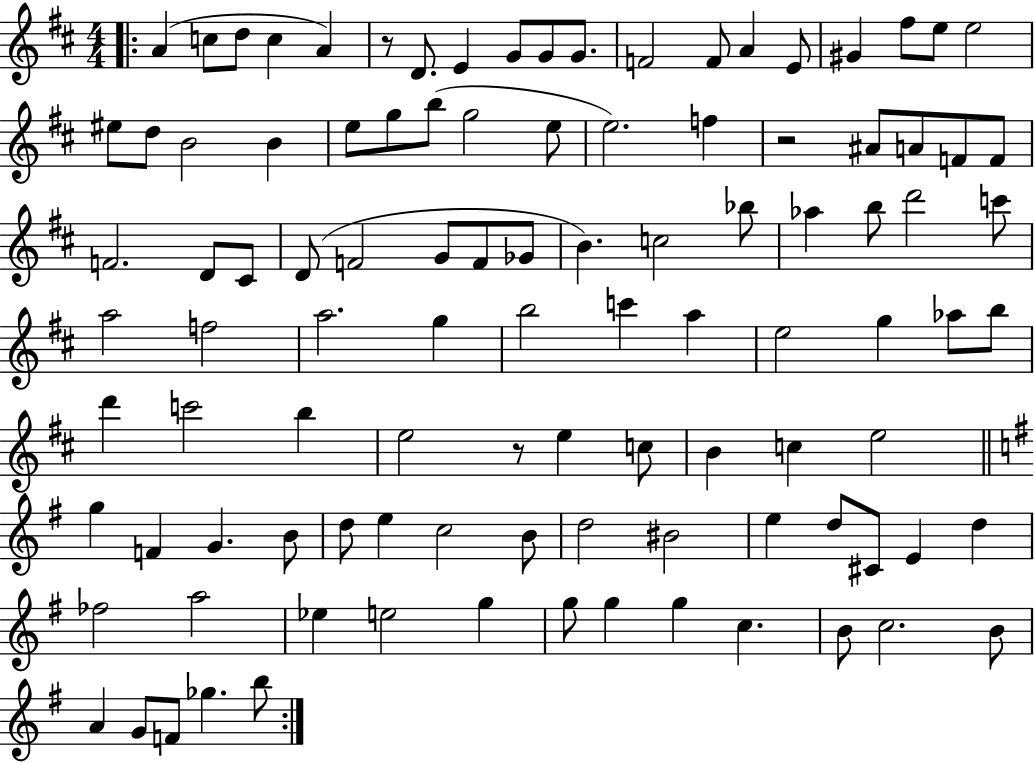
X:1
T:
M:4/4
L:1/8
K:D
|: (A2 =c d =c2 A2) | z D3/2 E2 G G G3/2 | =F4 =F A2 E | ^G2 f e e4 |
^e d B4 B2 | e g (b g4 e | e6) =f2 | z4 ^A =A =F =F |
=F6 D C | (D =F4 G =F _G | B3) =c4 _b | _a2 b d'4 =c' |
a4 =f4 | a6 g2 | b4 =c'2 a2 | e4 g2 _a b |
d'2 =c'4 b2 | e4 z e2 =c | B2 =c2 e4 ||
K:G
g2 =F2 G3 B | d e2 c4 B | d4 ^B4 | e2 d ^C E2 d2 |
_f4 a4 | _e2 =e4 g2 | g g2 g2 c3 | B c6 B |
A2 G =F _g3 b :|